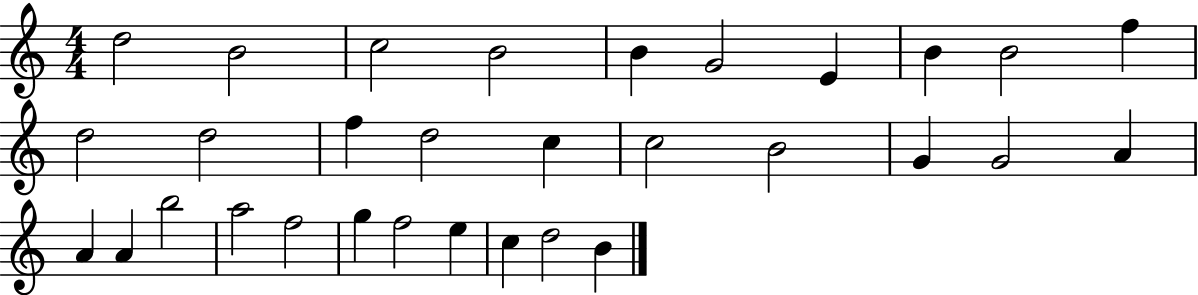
D5/h B4/h C5/h B4/h B4/q G4/h E4/q B4/q B4/h F5/q D5/h D5/h F5/q D5/h C5/q C5/h B4/h G4/q G4/h A4/q A4/q A4/q B5/h A5/h F5/h G5/q F5/h E5/q C5/q D5/h B4/q